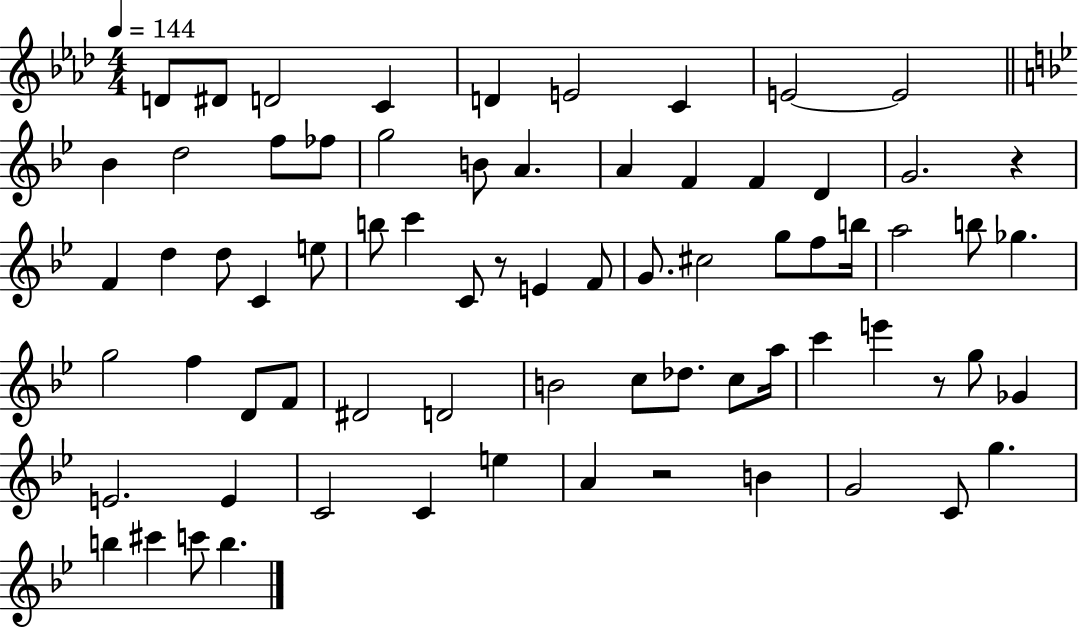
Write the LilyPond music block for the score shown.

{
  \clef treble
  \numericTimeSignature
  \time 4/4
  \key aes \major
  \tempo 4 = 144
  d'8 dis'8 d'2 c'4 | d'4 e'2 c'4 | e'2~ e'2 | \bar "||" \break \key g \minor bes'4 d''2 f''8 fes''8 | g''2 b'8 a'4. | a'4 f'4 f'4 d'4 | g'2. r4 | \break f'4 d''4 d''8 c'4 e''8 | b''8 c'''4 c'8 r8 e'4 f'8 | g'8. cis''2 g''8 f''8 b''16 | a''2 b''8 ges''4. | \break g''2 f''4 d'8 f'8 | dis'2 d'2 | b'2 c''8 des''8. c''8 a''16 | c'''4 e'''4 r8 g''8 ges'4 | \break e'2. e'4 | c'2 c'4 e''4 | a'4 r2 b'4 | g'2 c'8 g''4. | \break b''4 cis'''4 c'''8 b''4. | \bar "|."
}